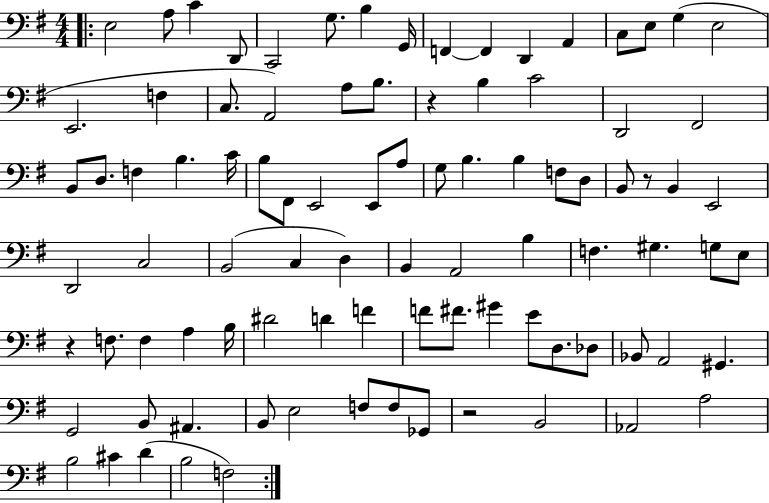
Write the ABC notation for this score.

X:1
T:
M:4/4
L:1/8
K:G clef=bass
|: E,4 A, C2 D,, | C,,4 G,3/2 B,2 G,,/2 | =F,,2- =F,,2 D,,2 A,,2 | C, E, (G,2 E,4 |
E,,6 =F,2 | C,3/2 A,,4) A, B,3/2 | z2 B,2 C4 | D,,4 F,,4 |
B,, D,3/2 =F,2 B,3 C/2 | B, F,, E,,4 E,, A, | G, B,3 B,2 =F, D, | B,, z B,,2 E,,4 |
D,,4 C,4 | (B,,4 C,2 D,2) | B,,2 A,,4 B,2 | =F,3 ^G,3 =G, E, |
z2 =F,3/2 =F,2 A,2 B,/2 | ^D4 =D2 =F2 | =F ^F3/2 ^G2 E D,3/2 _D, | _B,, A,,4 ^G,,3 |
G,,4 B,, ^A,,3 | B,, E,4 =F, =F, _G,, | z4 B,,4 | _A,,4 =A,4 |
B,4 ^C2 (D2 | B,4 =F,4) :|